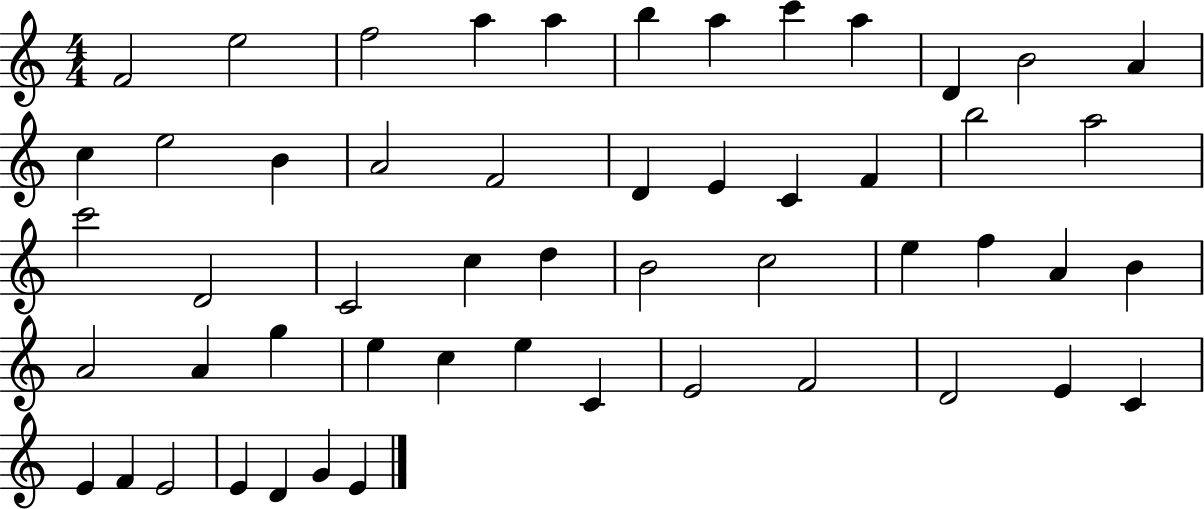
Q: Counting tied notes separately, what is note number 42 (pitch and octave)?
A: E4